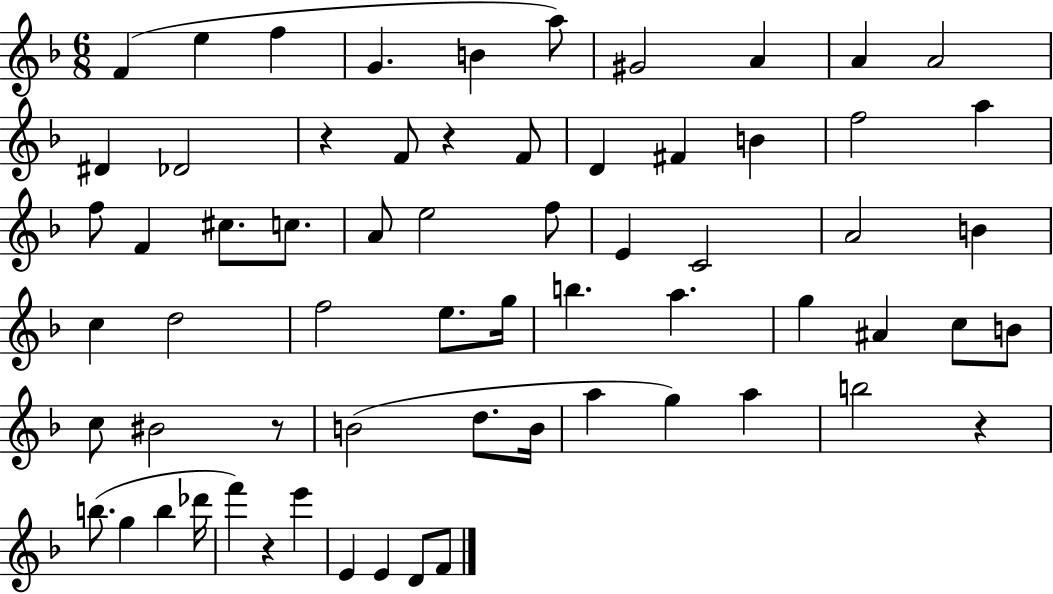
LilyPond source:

{
  \clef treble
  \numericTimeSignature
  \time 6/8
  \key f \major
  f'4( e''4 f''4 | g'4. b'4 a''8) | gis'2 a'4 | a'4 a'2 | \break dis'4 des'2 | r4 f'8 r4 f'8 | d'4 fis'4 b'4 | f''2 a''4 | \break f''8 f'4 cis''8. c''8. | a'8 e''2 f''8 | e'4 c'2 | a'2 b'4 | \break c''4 d''2 | f''2 e''8. g''16 | b''4. a''4. | g''4 ais'4 c''8 b'8 | \break c''8 bis'2 r8 | b'2( d''8. b'16 | a''4 g''4) a''4 | b''2 r4 | \break b''8.( g''4 b''4 des'''16 | f'''4) r4 e'''4 | e'4 e'4 d'8 f'8 | \bar "|."
}